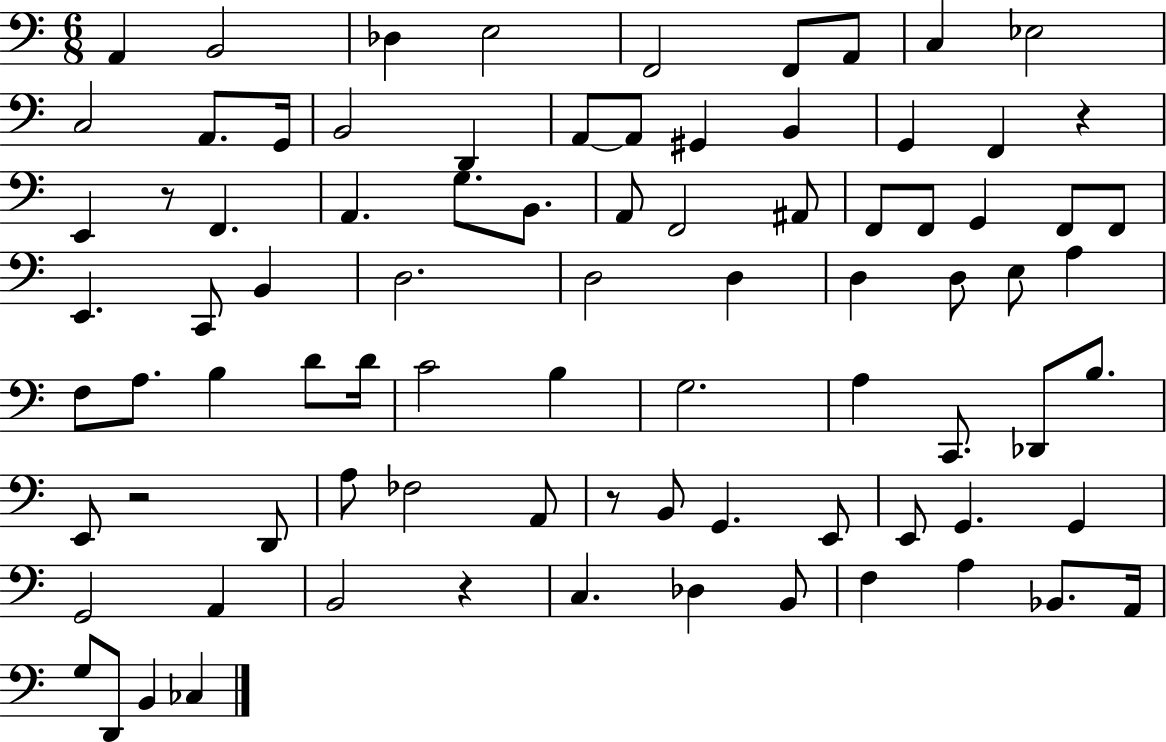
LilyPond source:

{
  \clef bass
  \numericTimeSignature
  \time 6/8
  \key c \major
  a,4 b,2 | des4 e2 | f,2 f,8 a,8 | c4 ees2 | \break c2 a,8. g,16 | b,2 d,4 | a,8~ a,8 gis,4 b,4 | g,4 f,4 r4 | \break e,4 r8 f,4. | a,4. g8. b,8. | a,8 f,2 ais,8 | f,8 f,8 g,4 f,8 f,8 | \break e,4. c,8 b,4 | d2. | d2 d4 | d4 d8 e8 a4 | \break f8 a8. b4 d'8 d'16 | c'2 b4 | g2. | a4 c,8. des,8 b8. | \break e,8 r2 d,8 | a8 fes2 a,8 | r8 b,8 g,4. e,8 | e,8 g,4. g,4 | \break g,2 a,4 | b,2 r4 | c4. des4 b,8 | f4 a4 bes,8. a,16 | \break g8 d,8 b,4 ces4 | \bar "|."
}